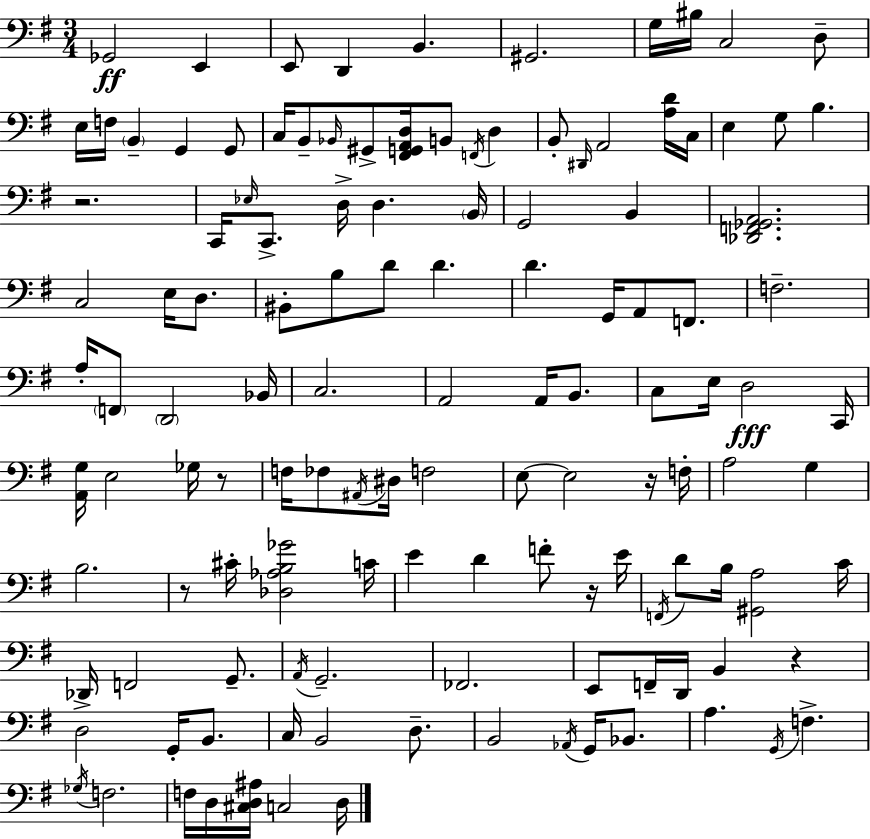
Gb2/h E2/q E2/e D2/q B2/q. G#2/h. G3/s B#3/s C3/h D3/e E3/s F3/s B2/q G2/q G2/e C3/s B2/e {Bb2/s} G#2/e [F#2,G2,A2,D3]/s B2/e {F2/s} D3/q B2/e {D#2/s} A2/h [A3,D4]/s C3/s E3/q G3/e B3/q. R/h. C2/s {Eb3/s} C2/e. D3/s D3/q. B2/s G2/h B2/q [Db2,F2,Gb2,A2]/h. C3/h E3/s D3/e. B#2/e B3/e D4/e D4/q. D4/q. G2/s A2/e F2/e. F3/h. A3/s F2/e D2/h Bb2/s C3/h. A2/h A2/s B2/e. C3/e E3/s D3/h C2/s [A2,G3]/s E3/h Gb3/s R/e F3/s Fb3/e {A#2/s} D#3/s F3/h E3/e E3/h R/s F3/s A3/h G3/q B3/h. R/e C#4/s [Db3,Ab3,B3,Gb4]/h C4/s E4/q D4/q F4/e R/s E4/s {F2/s} D4/e B3/s [G#2,A3]/h C4/s Db2/s F2/h G2/e. {A2/s} G2/h. Fb2/h. E2/e F2/s D2/s B2/q R/q D3/h G2/s B2/e. C3/s B2/h D3/e. B2/h {Ab2/s} G2/s Bb2/e. A3/q. {G2/s} F3/q. {Gb3/s} F3/h. F3/s D3/s [C#3,D3,A#3]/s C3/h D3/s